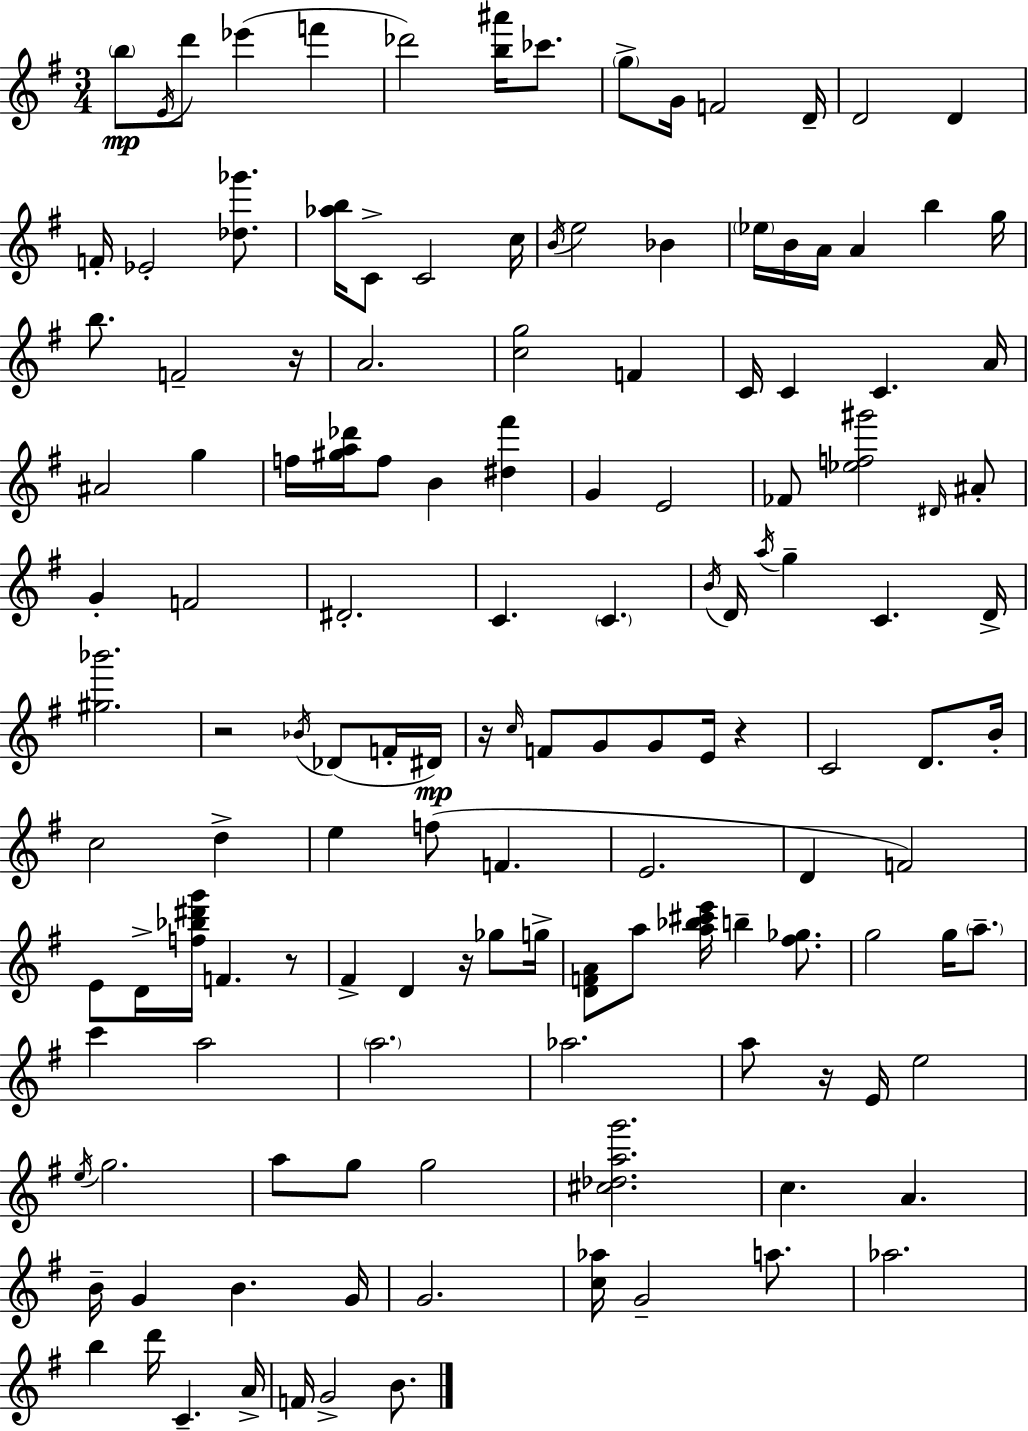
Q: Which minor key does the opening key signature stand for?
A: E minor